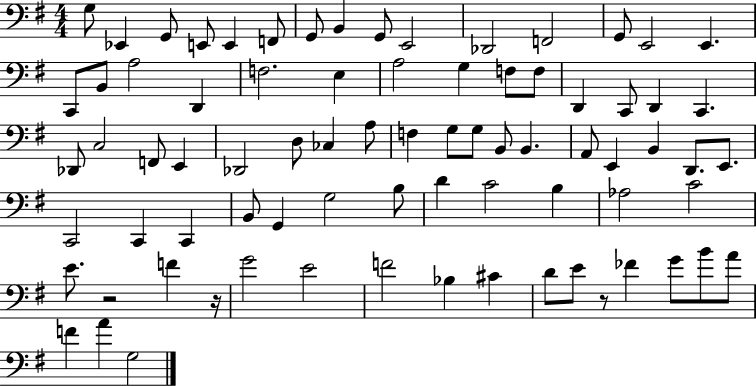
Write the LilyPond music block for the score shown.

{
  \clef bass
  \numericTimeSignature
  \time 4/4
  \key g \major
  g8 ees,4 g,8 e,8 e,4 f,8 | g,8 b,4 g,8 e,2 | des,2 f,2 | g,8 e,2 e,4. | \break c,8 b,8 a2 d,4 | f2. e4 | a2 g4 f8 f8 | d,4 c,8 d,4 c,4. | \break des,8 c2 f,8 e,4 | des,2 d8 ces4 a8 | f4 g8 g8 b,8 b,4. | a,8 e,4 b,4 d,8. e,8. | \break c,2 c,4 c,4 | b,8 g,4 g2 b8 | d'4 c'2 b4 | aes2 c'2 | \break e'8. r2 f'4 r16 | g'2 e'2 | f'2 bes4 cis'4 | d'8 e'8 r8 fes'4 g'8 b'8 a'8 | \break f'4 a'4 g2 | \bar "|."
}